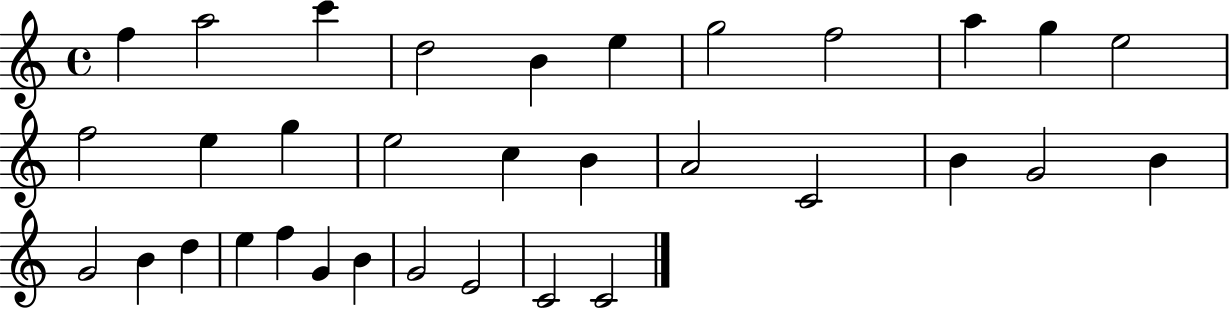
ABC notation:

X:1
T:
M:C
L:1/8
K:C
f2 a4 c'2 | d4 B2 e2 | g4 f4 | a2 g2 e4 |
f4 e2 g2 | e4 c2 B2 | A4 C4 | B2 G4 B2 |
G4 B2 d2 | e2 f2 G2 B2 | G4 E4 | C4 C4 |]